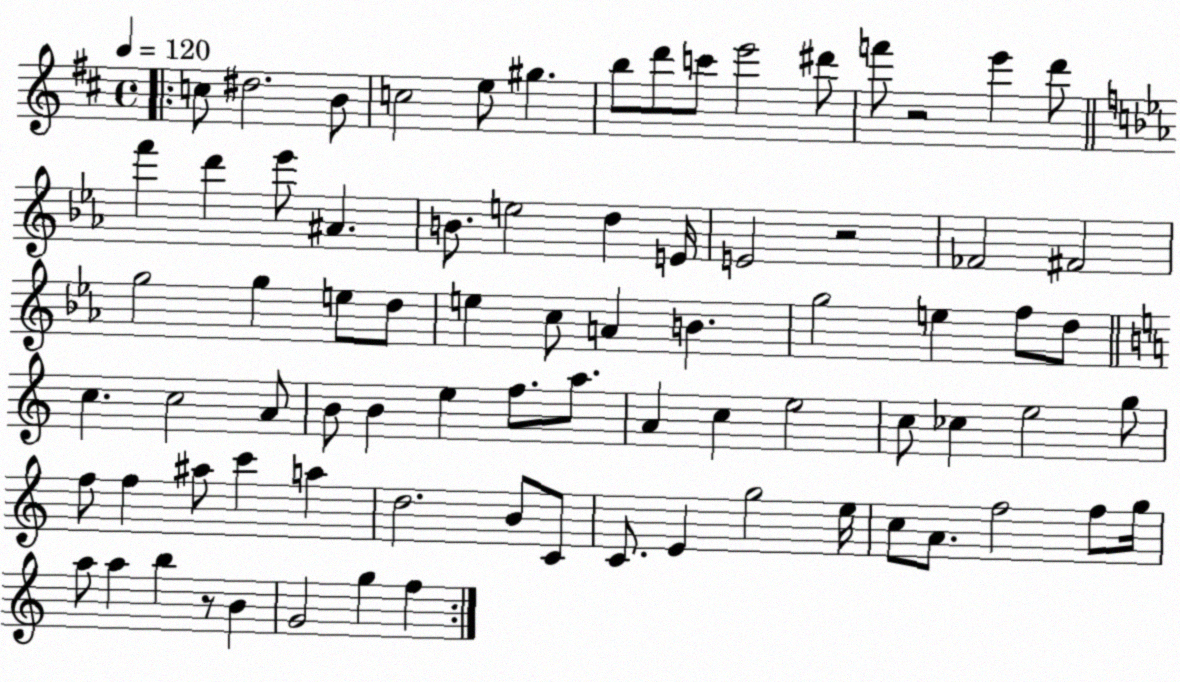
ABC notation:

X:1
T:
M:C
L:1/8
Q:1/4=120
K:D
|: =c ^d6 B | =c4 e ^g3 | b d' =c' e'4 ^d' | =f' z4 e'2 d' ||
K:Eb
f'2 d'2 e' ^A3 | =B3/2 =e4 d2 =E/2 | =E4 z4 | _F4 ^F4 |
g4 g2 =e d | =e2 c =A2 =B3 | g4 =e2 f d ||
K:C
c3 c4 A | B B2 e2 f3/2 a3/2 | A2 c2 e4 | c _c2 e4 g |
f f2 ^a c'2 =a2 | d6 B C | C3/2 E2 g4 e/2 | c A3/2 f4 f g/2 |
a a2 b2 z B2 | G4 g2 f2 :|